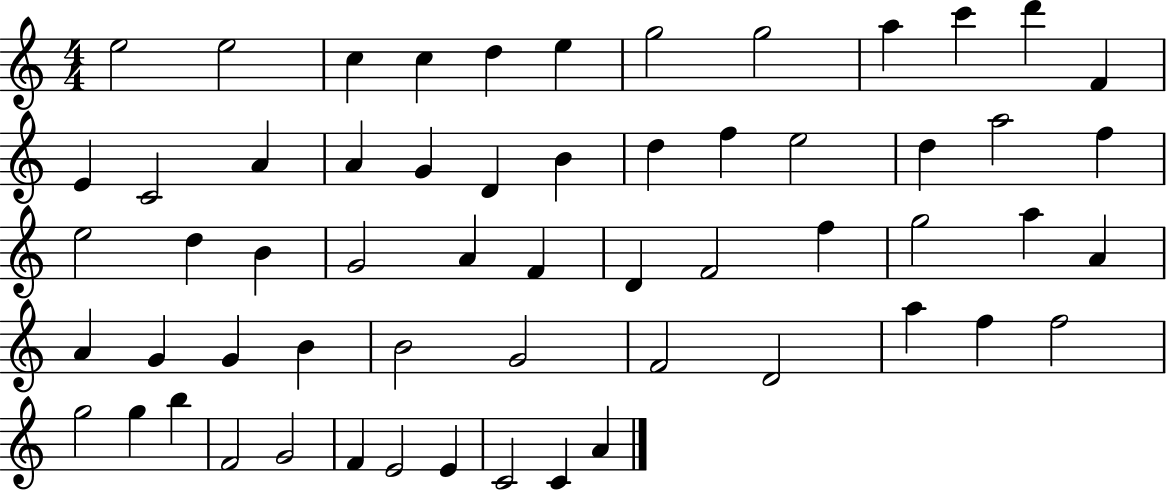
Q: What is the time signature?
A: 4/4